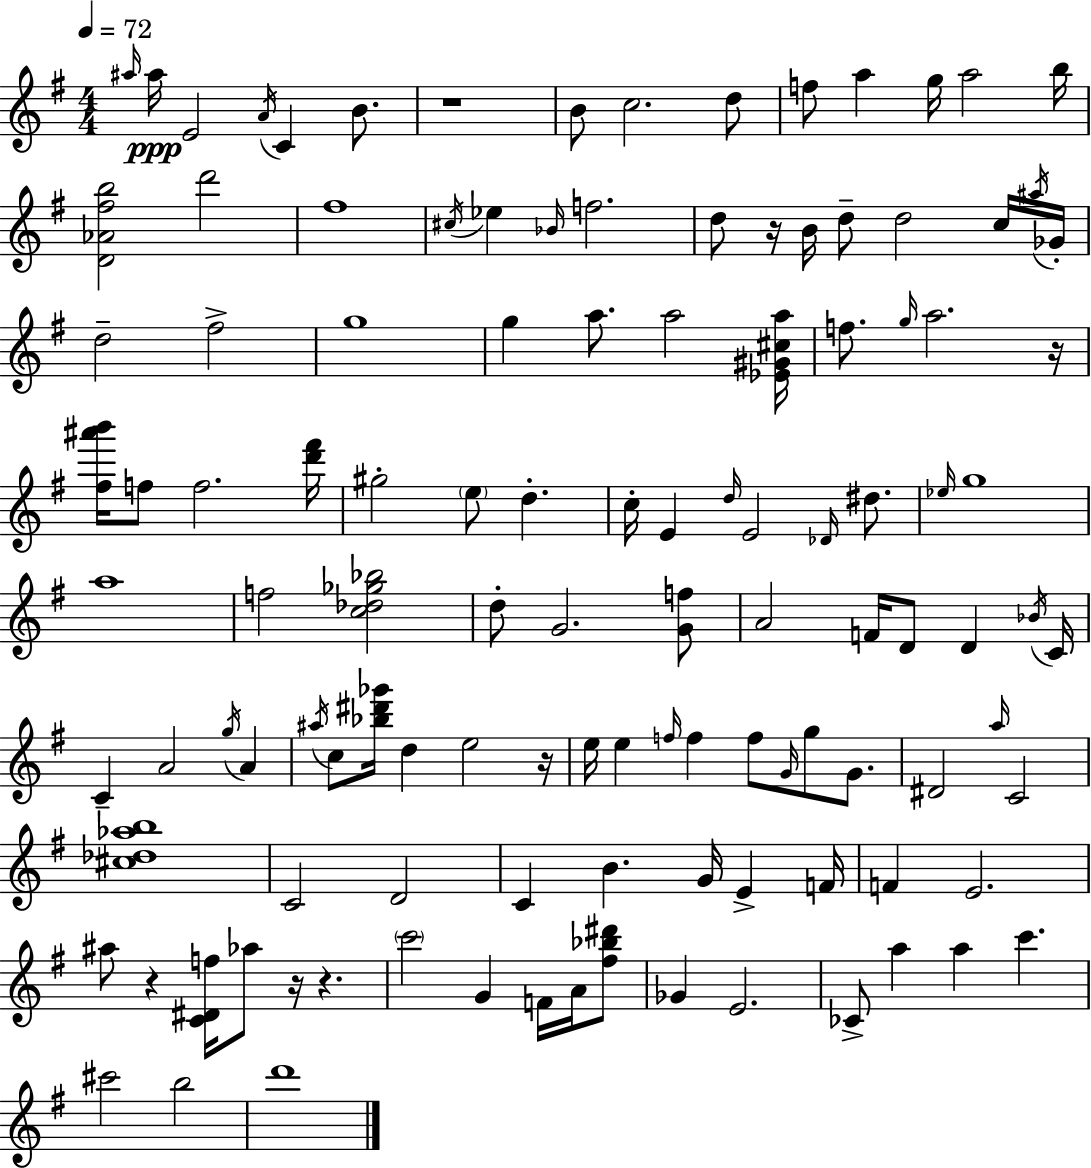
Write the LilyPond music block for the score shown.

{
  \clef treble
  \numericTimeSignature
  \time 4/4
  \key g \major
  \tempo 4 = 72
  \grace { ais''16 }\ppp ais''16 e'2 \acciaccatura { a'16 } c'4 b'8. | r1 | b'8 c''2. d''8 | f''8 a''4 g''16 a''2 b''16 | \break <d' aes' fis'' b''>2 d'''2 | fis''1 | \acciaccatura { cis''16 } ees''4 \grace { bes'16 } f''2. | d''8 r16 b'16 d''8-- d''2 c''16 \acciaccatura { ais''16 } ges'16-. | \break d''2-- fis''2-> | g''1 | g''4 a''8. a''2 <ees' gis' cis'' a''>16 | f''8. \grace { g''16 } a''2. r16 | \break <fis'' ais''' b'''>16 f''8 f''2. <d''' fis'''>16 | gis''2-. \parenthesize e''8 d''4.-. | c''16-. e'4 \grace { d''16 } e'2 \grace { des'16 } dis''8. | \grace { ees''16 } g''1 | \break a''1 | f''2 <c'' des'' ges'' bes''>2 | d''8-. g'2. <g' f''>8 | a'2 f'16 d'8 d'4 \acciaccatura { bes'16 } c'16 | \break c'4-- a'2 \acciaccatura { g''16 } a'4 | \acciaccatura { ais''16 } c''8 <bes'' dis''' ges'''>16 d''4 e''2 r16 | e''16 e''4 \grace { f''16 } f''4 f''8 \grace { g'16 } g''8 g'8. | dis'2 \grace { a''16 } c'2 | \break <cis'' des'' aes'' b''>1 | c'2 d'2 | c'4 b'4. g'16 e'4-> f'16 | f'4 e'2. | \break ais''8 r4 <c' dis' f''>16 aes''8 r16 r4. | \parenthesize c'''2 g'4 f'16 a'16 <fis'' bes'' dis'''>8 | ges'4 e'2. | ces'8-> a''4 a''4 c'''4. | \break cis'''2 b''2 | d'''1 | \bar "|."
}